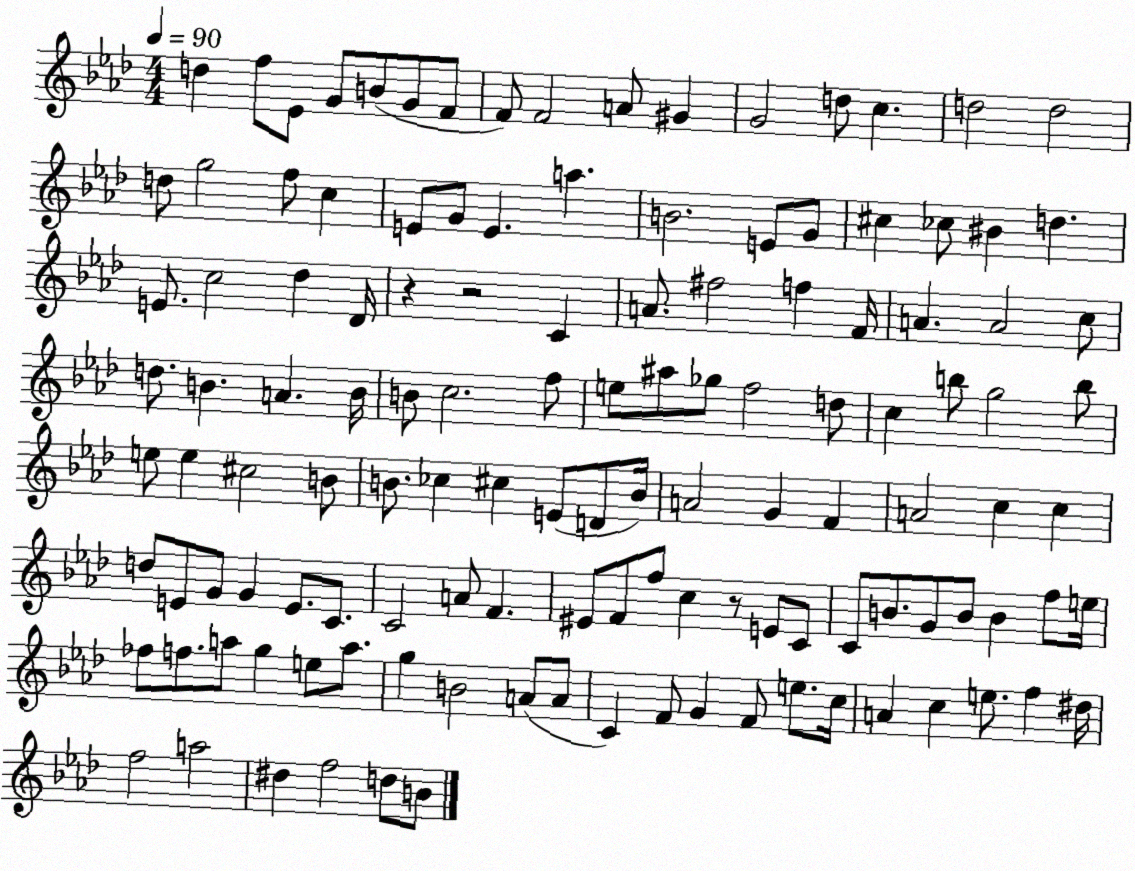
X:1
T:
M:4/4
L:1/8
Q:1/4=90
K:Ab
=d2 f E G (=B G F | F) F4 =A ^G2 | G4 =d c3 | =d4 =d4 |
=d g4 f c2 | =E G =E3 =a3 | =B6 =E G | ^c2 _c ^B2 =d3 |
=E3/2 c4 d2 D/2 | z2 z4 C2 | =A3/2 ^f4 =f2 =F/2 | =A3 =A4 c |
=d3/2 =B3 =A3 =B/2 | =B c6 f | =e ^a _g f4 =d | c2 =b g4 =b |
=e =e2 ^c4 =B | =B3/2 _c2 ^c2 (=E =D =B/2) | =A4 G2 F2 | =A4 c2 c2 |
=d =E G G2 =E3/2 C3/2 | C4 =A F3 | ^E F f c2 z =E C | C =B3/2 G =B =B2 f =e/2 |
_f =f3/2 =a g2 =e =a3/2 | g2 =B4 (=A =A | C2) F G2 F =e3/2 c/2 | =A2 c2 =e3/2 f2 ^d/2 |
f4 =a4 | ^d2 f4 =d =B |]